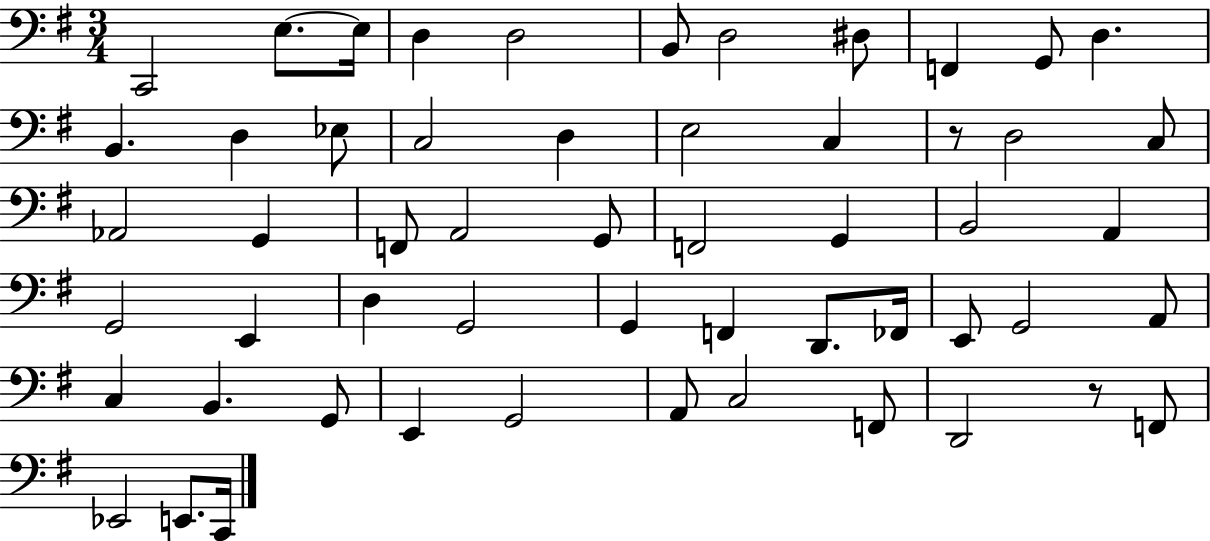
C2/h E3/e. E3/s D3/q D3/h B2/e D3/h D#3/e F2/q G2/e D3/q. B2/q. D3/q Eb3/e C3/h D3/q E3/h C3/q R/e D3/h C3/e Ab2/h G2/q F2/e A2/h G2/e F2/h G2/q B2/h A2/q G2/h E2/q D3/q G2/h G2/q F2/q D2/e. Fb2/s E2/e G2/h A2/e C3/q B2/q. G2/e E2/q G2/h A2/e C3/h F2/e D2/h R/e F2/e Eb2/h E2/e. C2/s